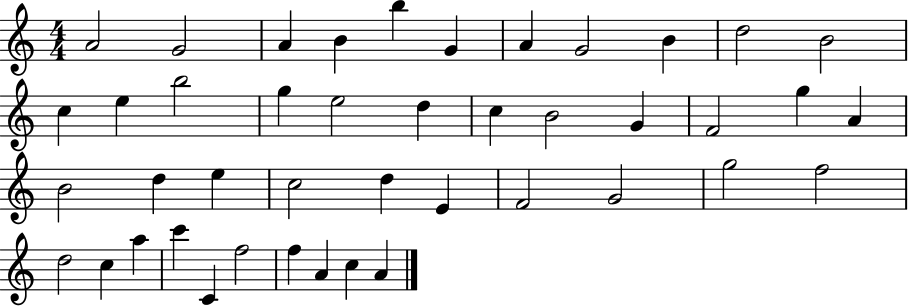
X:1
T:
M:4/4
L:1/8
K:C
A4 G4 | A2 B2 b2 G2 | A2 G4 B2 | d4 B4 |
c2 e2 b4 | g2 e4 d2 | c2 B4 G2 | F4 g2 A2 |
B4 d2 e2 | c4 d2 E2 | F4 G4 | g4 f4 |
d4 c2 a2 | c'2 C2 f4 | f2 A2 c2 A2 |]